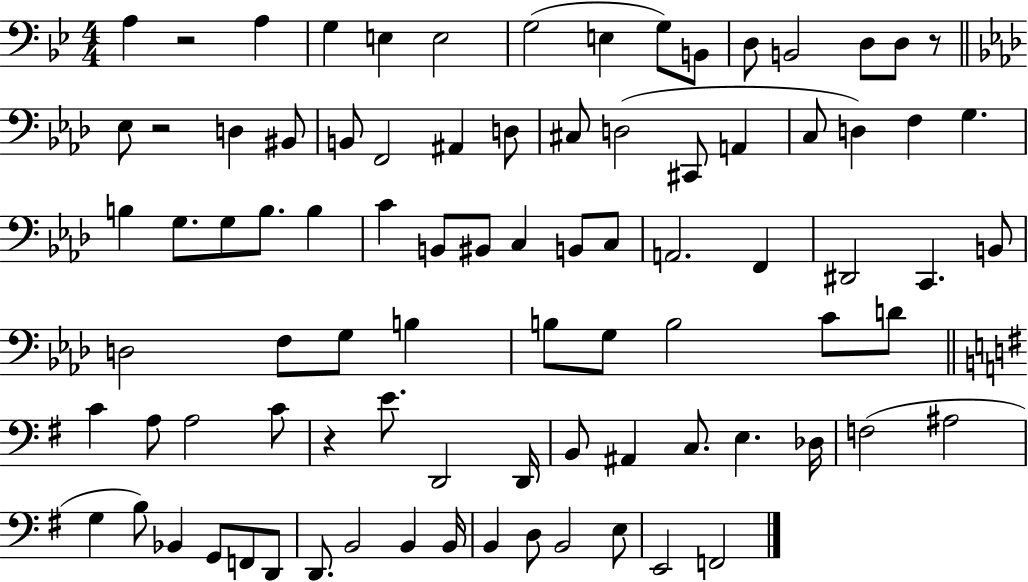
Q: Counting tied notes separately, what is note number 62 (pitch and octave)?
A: A#2